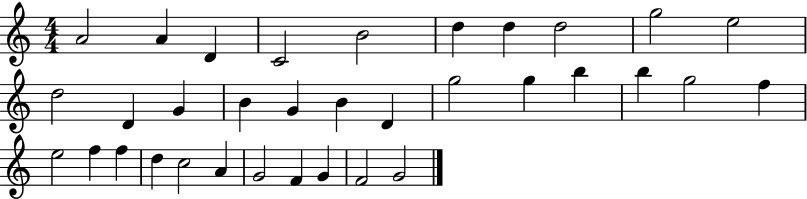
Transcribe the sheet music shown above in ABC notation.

X:1
T:
M:4/4
L:1/8
K:C
A4 A2 D2 | C4 B4 | d2 d2 d4 | g4 e4 |
d4 D2 G2 | B2 G2 B2 D2 | g4 g2 b2 | b2 g4 f2 |
e4 f2 f2 | d2 c4 A2 | G4 F2 G2 | F4 G4 |]